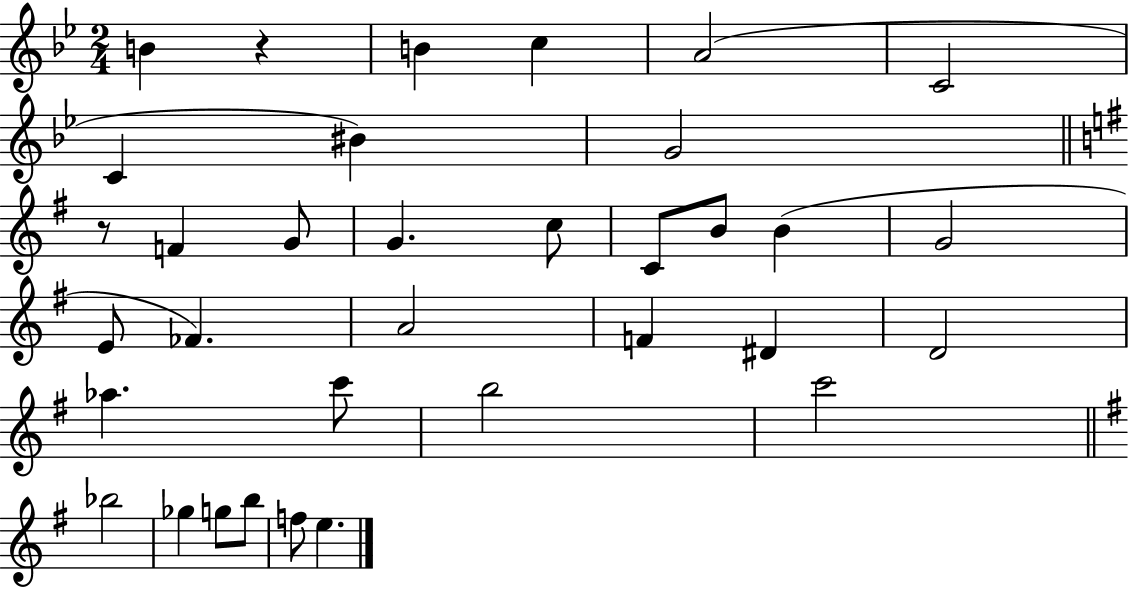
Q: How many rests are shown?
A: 2